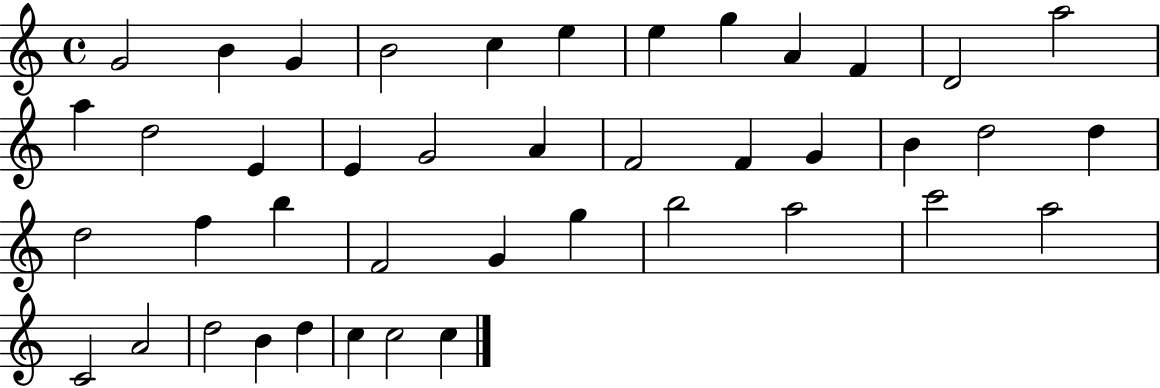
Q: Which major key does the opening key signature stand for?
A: C major